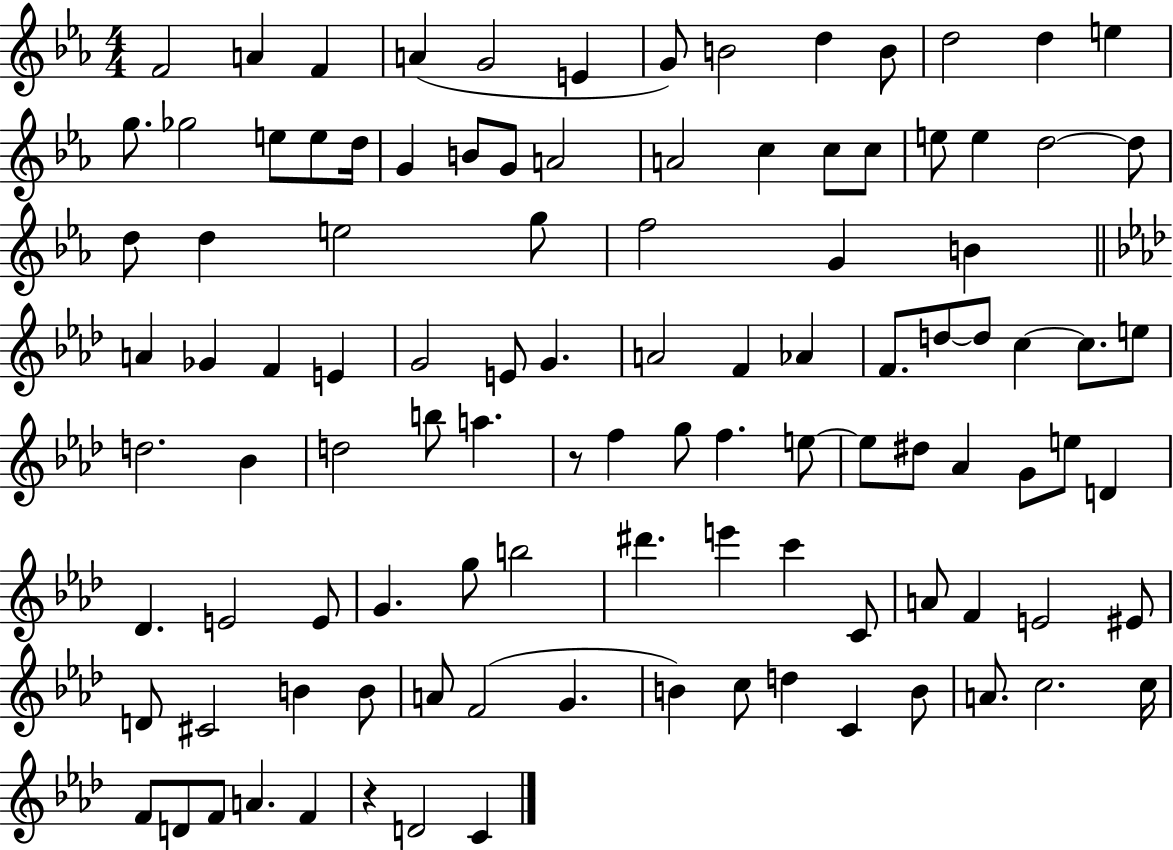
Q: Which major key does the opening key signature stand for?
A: Eb major